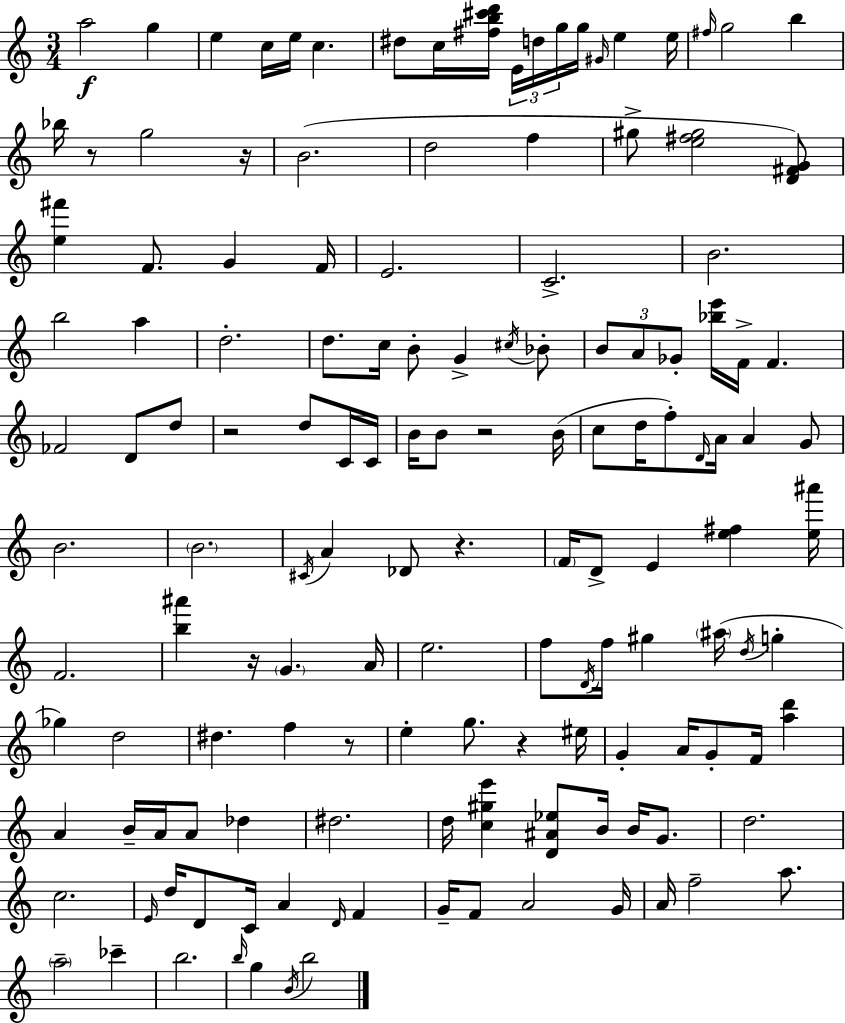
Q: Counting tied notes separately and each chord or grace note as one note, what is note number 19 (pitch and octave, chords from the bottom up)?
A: B5